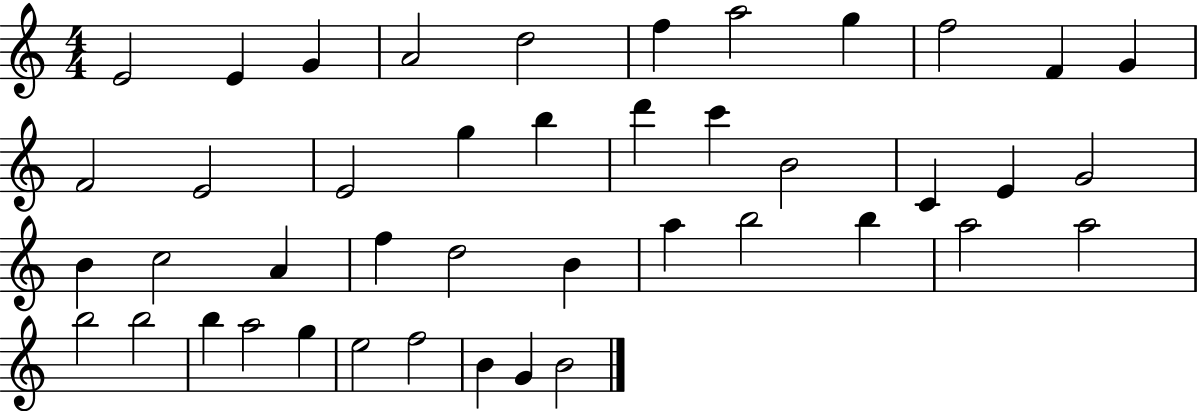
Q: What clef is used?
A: treble